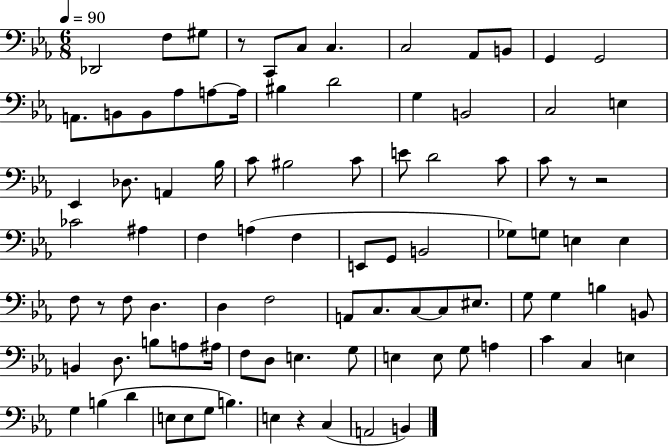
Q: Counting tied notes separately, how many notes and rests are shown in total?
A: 92